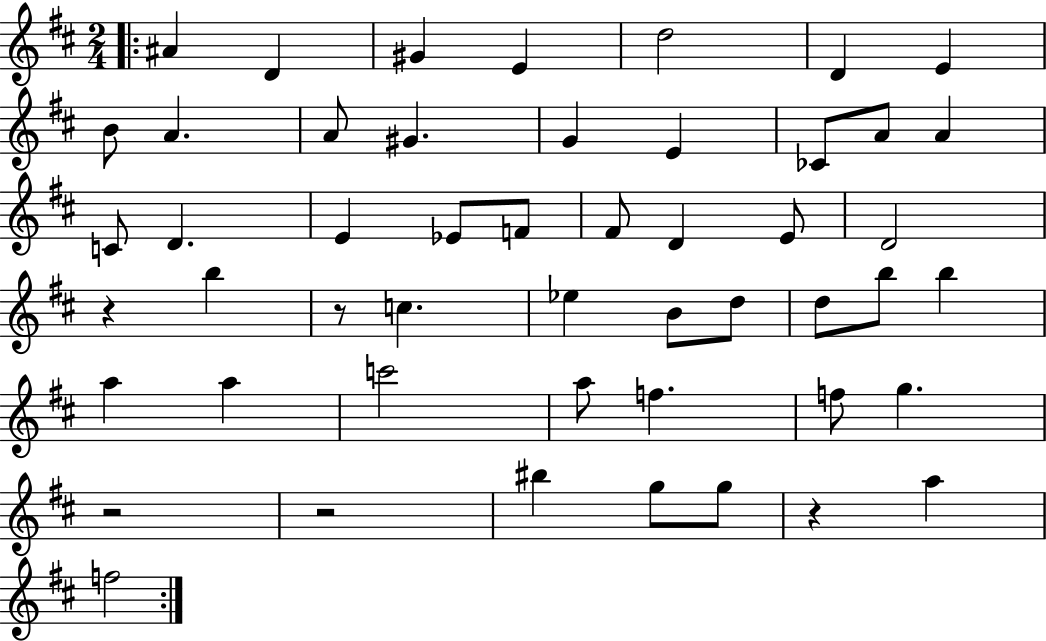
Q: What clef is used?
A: treble